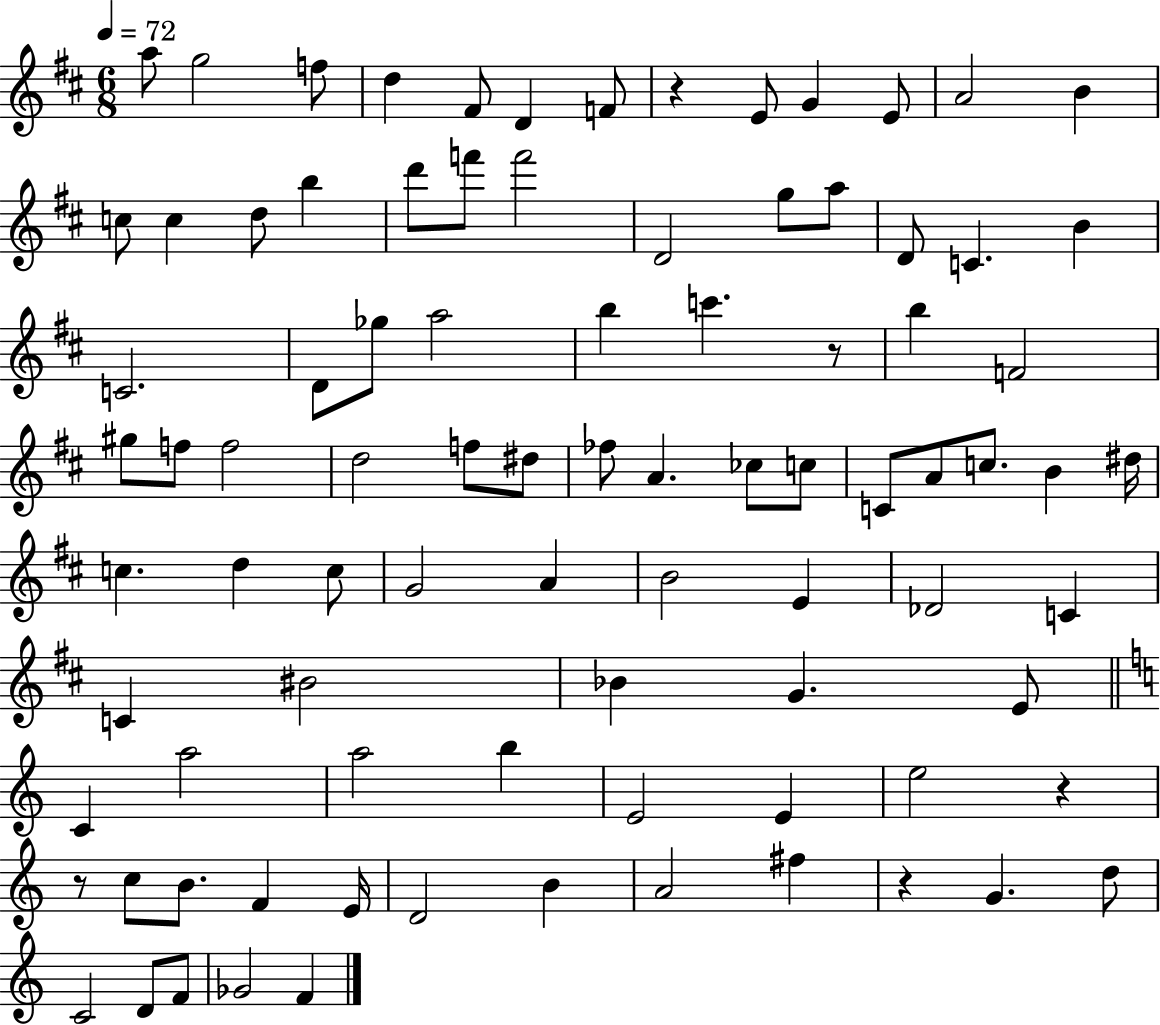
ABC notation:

X:1
T:
M:6/8
L:1/8
Q:1/4=72
K:D
a g4 =f | d2 F D2 =F | z2 E G2 E | A4 B2 |
=c =c2 d b2 | d' =f' =f'4 | D4 g a | D =C3 B2 |
=C6 | D _g a4 | b2 =c'3 z | b2 =F4 |
^g =f =f4 | d4 =f ^d | _f A3 _c =c | =C A =c3/2 B2 ^d/2 |
=c3 d2 =c | G4 A2 | B4 E2 | _D4 =C2 |
=C2 ^B4 | _B2 G3 E ||
K:C
C2 a4 | a4 b2 | E4 E2 | e4 z2 |
z c B3/2 F2 E/2 | D4 B2 | A4 ^f2 | z2 G3 d |
C4 D F | _G4 F2 |]